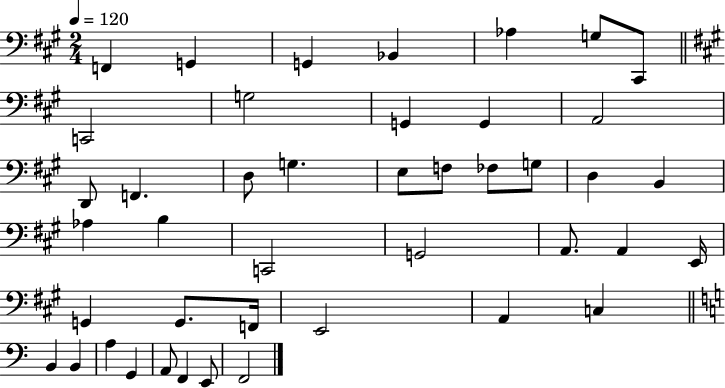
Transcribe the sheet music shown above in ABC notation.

X:1
T:
M:2/4
L:1/8
Q:1/4=120
K:A clef=bass
=F,,2 =G,,2 | =G,,2 _B,,2 | _A,2 =G, C,, ||
K:A clef=bass
=C,,4 | =G,4 | =G,,2 =G,,2 | A,,4 |
D,, =F,,3 | D, =G,3 | E, =F, _F, =G, | D,2 B,,2 |
_A,2 B,2 | =C,,4 | =G,,4 | A,,3/2 A,,2 E,,/2 |
=G,,2 =G,,3/2 =F,,/2 | E,,4 | A,,2 =C,2 ||
K:C clef=bass
B,,2 B,,2 | A,2 G,,2 | A,, F,,2 E,, | F,,4 |]